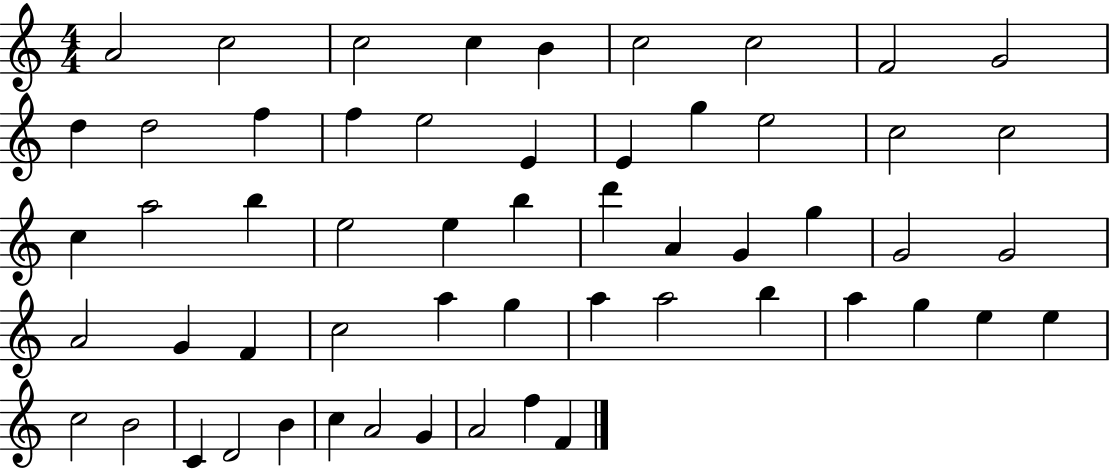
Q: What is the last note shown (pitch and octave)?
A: F4